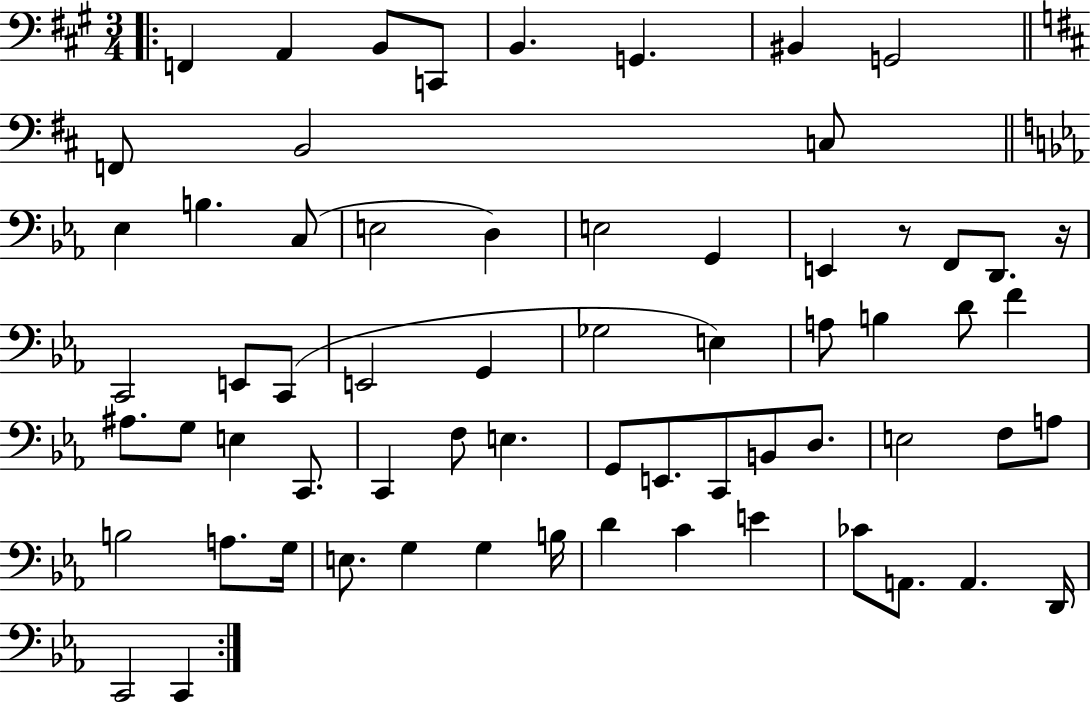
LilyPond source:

{
  \clef bass
  \numericTimeSignature
  \time 3/4
  \key a \major
  \repeat volta 2 { \bar ".|:" f,4 a,4 b,8 c,8 | b,4. g,4. | bis,4 g,2 | \bar "||" \break \key b \minor f,8 b,2 c8 | \bar "||" \break \key ees \major ees4 b4. c8( | e2 d4) | e2 g,4 | e,4 r8 f,8 d,8. r16 | \break c,2 e,8 c,8( | e,2 g,4 | ges2 e4) | a8 b4 d'8 f'4 | \break ais8. g8 e4 c,8. | c,4 f8 e4. | g,8 e,8. c,8 b,8 d8. | e2 f8 a8 | \break b2 a8. g16 | e8. g4 g4 b16 | d'4 c'4 e'4 | ces'8 a,8. a,4. d,16 | \break c,2 c,4 | }
}